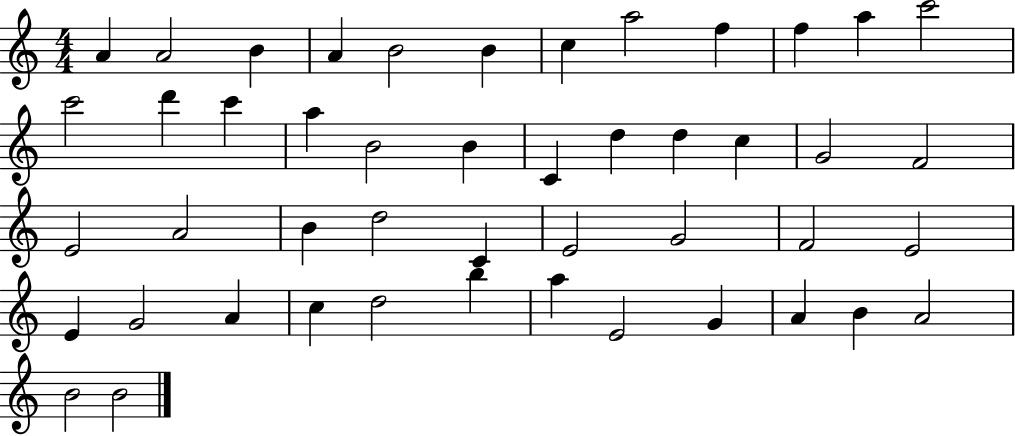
X:1
T:
M:4/4
L:1/8
K:C
A2 A4 B2 | A2 B4 B2 | c2 a4 f2 | f2 a2 c'4 |
c'4 d'2 c'2 | a2 B4 B2 | C2 d2 d2 c2 | G4 F4 |
E4 A4 | B2 d4 C2 | E4 G4 | F4 E4 |
E2 G4 A2 | c2 d4 b2 | a2 E4 G2 | A2 B2 A4 |
B4 B4 |]